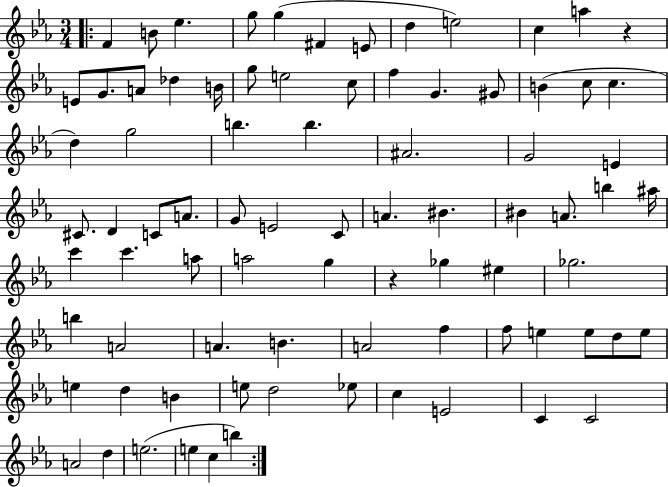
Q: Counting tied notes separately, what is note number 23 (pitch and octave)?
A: B4